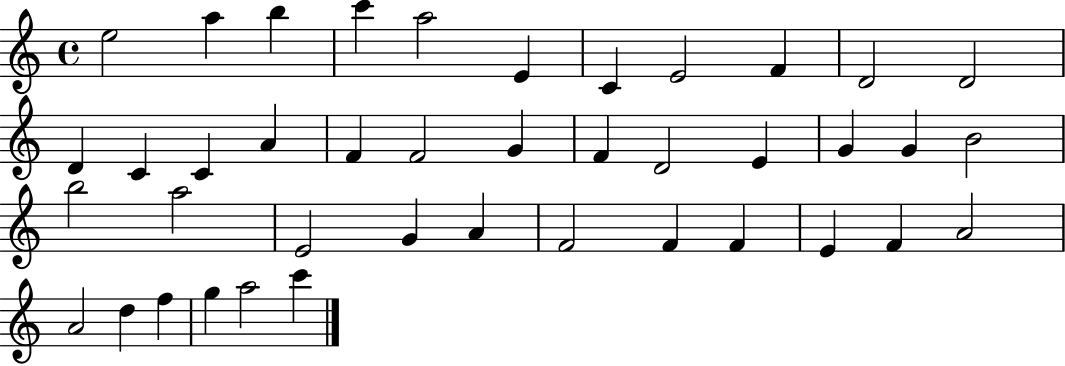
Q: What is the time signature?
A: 4/4